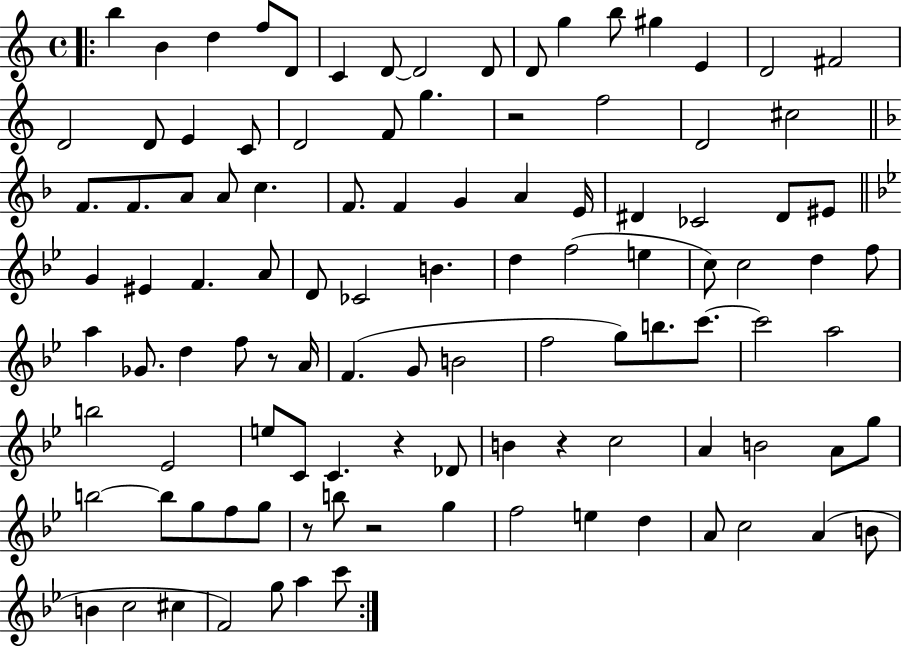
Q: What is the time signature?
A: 4/4